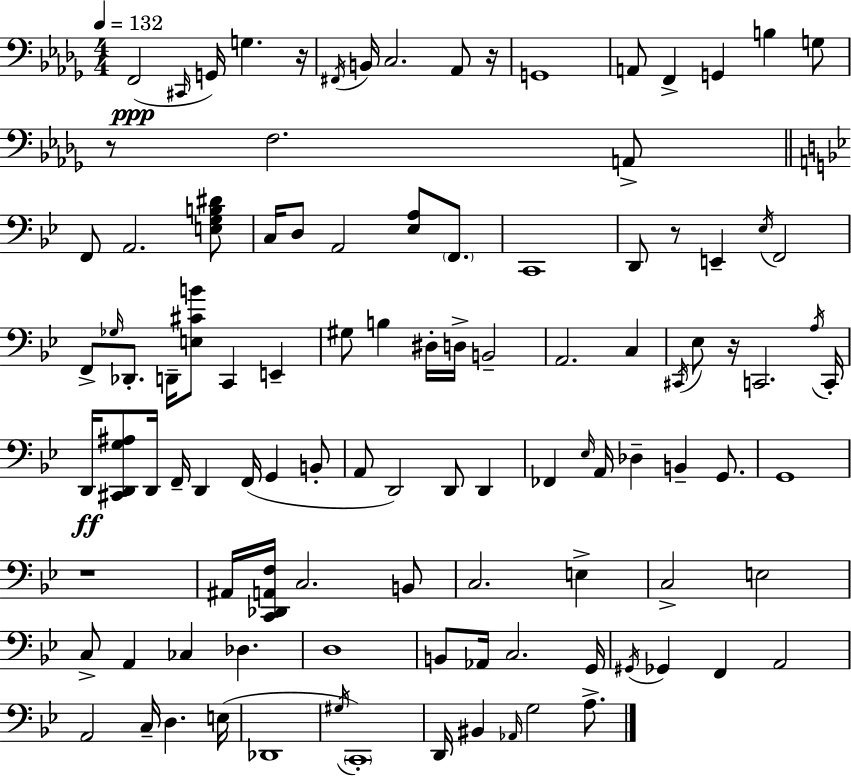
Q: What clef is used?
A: bass